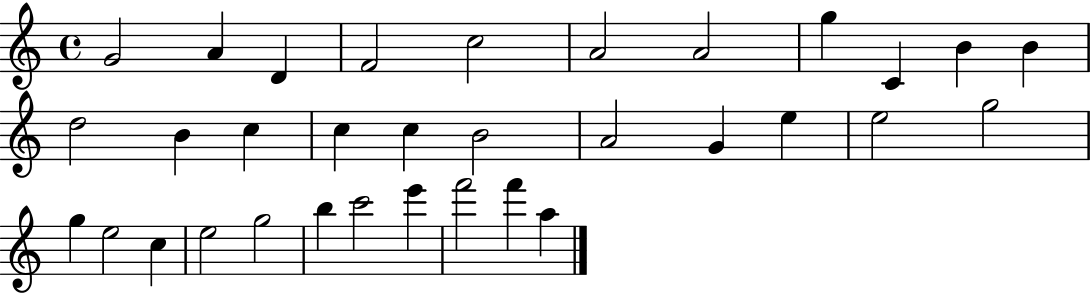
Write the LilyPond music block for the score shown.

{
  \clef treble
  \time 4/4
  \defaultTimeSignature
  \key c \major
  g'2 a'4 d'4 | f'2 c''2 | a'2 a'2 | g''4 c'4 b'4 b'4 | \break d''2 b'4 c''4 | c''4 c''4 b'2 | a'2 g'4 e''4 | e''2 g''2 | \break g''4 e''2 c''4 | e''2 g''2 | b''4 c'''2 e'''4 | f'''2 f'''4 a''4 | \break \bar "|."
}